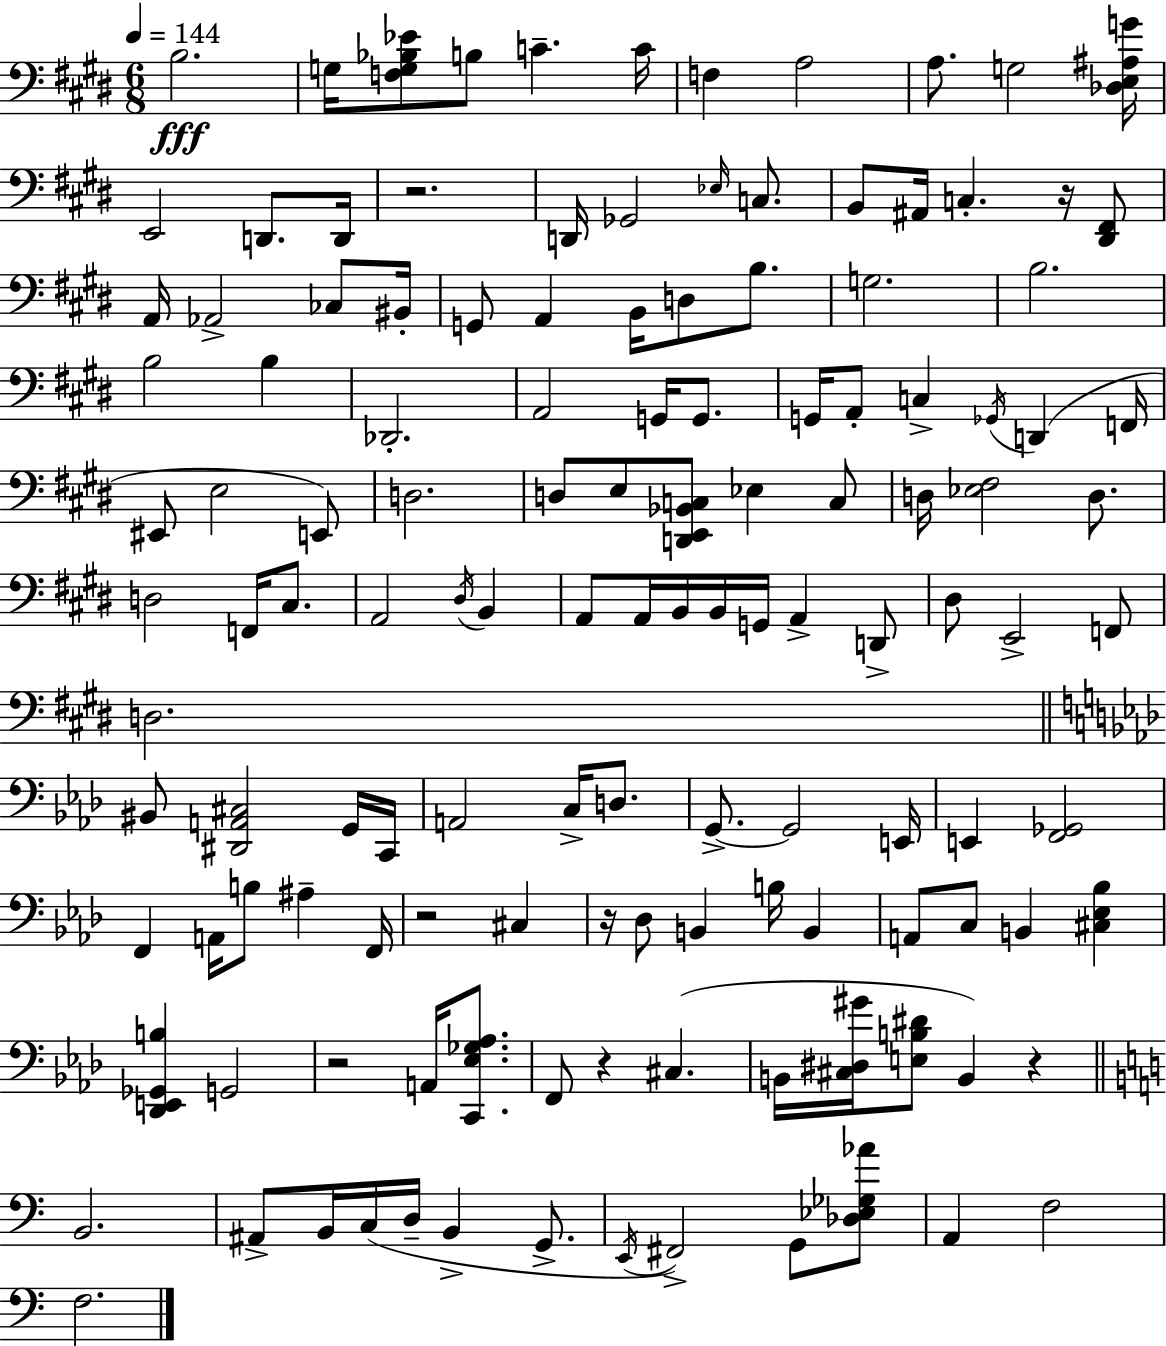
{
  \clef bass
  \numericTimeSignature
  \time 6/8
  \key e \major
  \tempo 4 = 144
  b2.\fff | g16 <f g bes ees'>8 b8 c'4.-- c'16 | f4 a2 | a8. g2 <des e ais g'>16 | \break e,2 d,8. d,16 | r2. | d,16 ges,2 \grace { ees16 } c8. | b,8 ais,16 c4.-. r16 <dis, fis,>8 | \break a,16 aes,2-> ces8 bis,16-. | g,8 a,4 b,16 d8 b8. | g2. | b2. | \break b2 b4 | des,2.-. | a,2 g,16 g,8. | g,16 a,8-. c4-> \acciaccatura { ges,16 } d,4( f,16 | \break eis,8 e2 e,8) | d2. | d8 e8 <d, e, bes, c>8 ees4 c8 | d16 <ees fis>2 d8. | \break d2 f,16 cis8. | a,2 \acciaccatura { dis16 } b,4 | a,8 a,16 b,16 b,16 g,16 a,4-> d,8-> | dis8 e,2-> f,8 | \break d2. | \bar "||" \break \key aes \major bis,8 <dis, a, cis>2 g,16 c,16 | a,2 c16-> d8. | g,8.->~ g,2 e,16 | e,4 <f, ges,>2 | \break f,4 a,16 b8 ais4-- f,16 | r2 cis4 | r16 des8 b,4 b16 b,4 | a,8 c8 b,4 <cis ees bes>4 | \break <des, e, ges, b>4 g,2 | r2 a,16 <c, ees ges aes>8. | f,8 r4 cis4.( | b,16 <cis dis gis'>16 <e b dis'>8 b,4) r4 | \break \bar "||" \break \key c \major b,2. | ais,8-> b,16 c16( d16-- b,4-> g,8.-> | \acciaccatura { e,16 } fis,2->) g,8 <des ees ges aes'>8 | a,4 f2 | \break f2. | \bar "|."
}